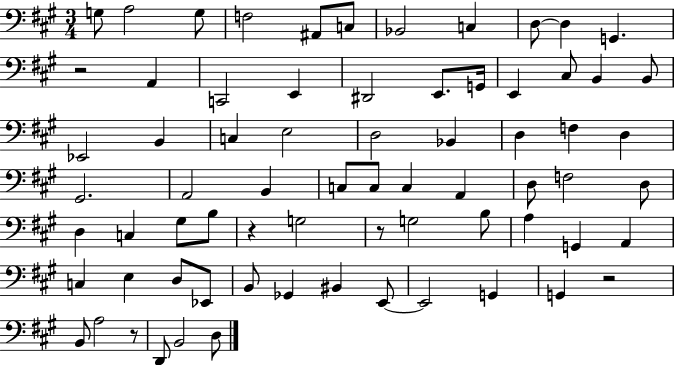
{
  \clef bass
  \numericTimeSignature
  \time 3/4
  \key a \major
  g8 a2 g8 | f2 ais,8 c8 | bes,2 c4 | d8~ d4 g,4. | \break r2 a,4 | c,2 e,4 | dis,2 e,8. g,16 | e,4 cis8 b,4 b,8 | \break ees,2 b,4 | c4 e2 | d2 bes,4 | d4 f4 d4 | \break gis,2. | a,2 b,4 | c8 c8 c4 a,4 | d8 f2 d8 | \break d4 c4 gis8 b8 | r4 g2 | r8 g2 b8 | a4 g,4 a,4 | \break c4 e4 d8 ees,8 | b,8 ges,4 bis,4 e,8~ | e,2 g,4 | g,4 r2 | \break b,8 a2 r8 | d,8 b,2 d8 | \bar "|."
}